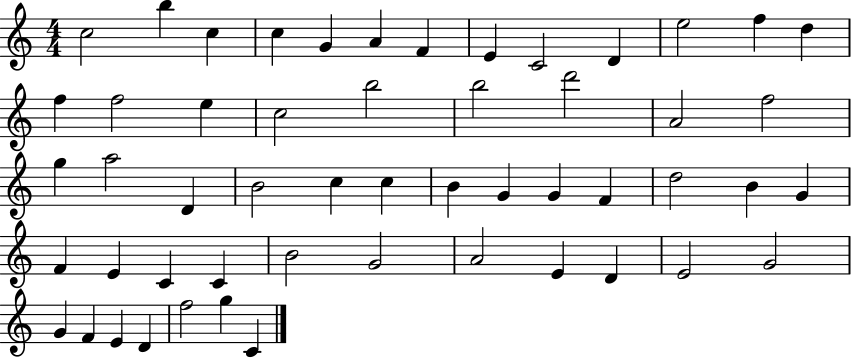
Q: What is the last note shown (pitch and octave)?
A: C4